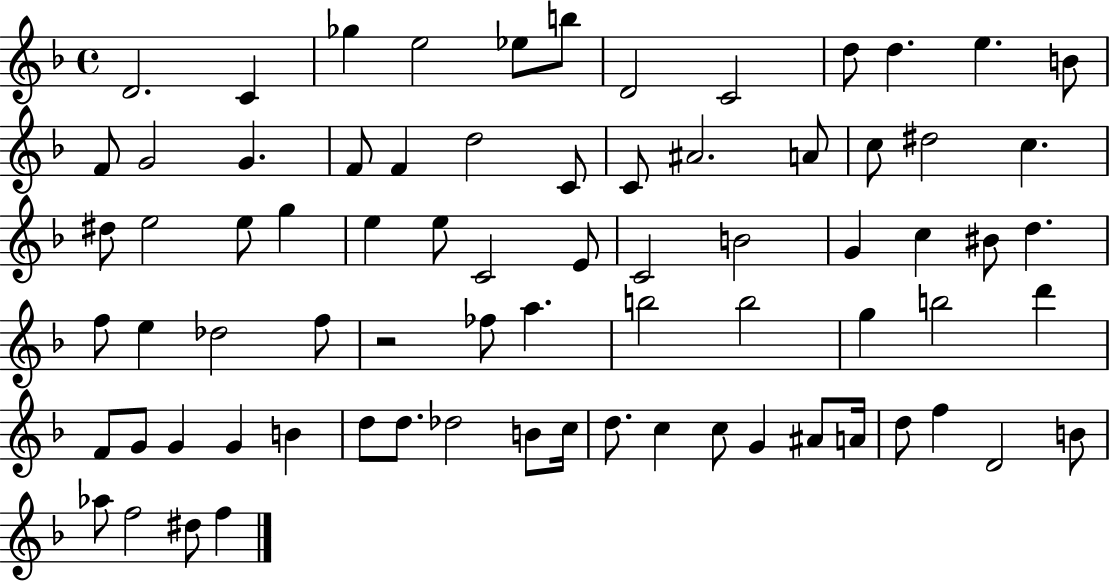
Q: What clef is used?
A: treble